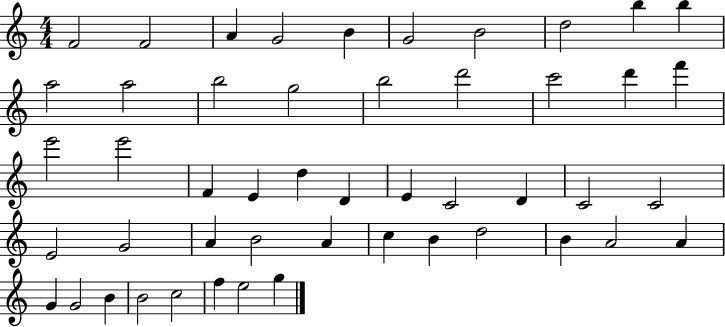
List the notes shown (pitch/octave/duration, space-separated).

F4/h F4/h A4/q G4/h B4/q G4/h B4/h D5/h B5/q B5/q A5/h A5/h B5/h G5/h B5/h D6/h C6/h D6/q F6/q E6/h E6/h F4/q E4/q D5/q D4/q E4/q C4/h D4/q C4/h C4/h E4/h G4/h A4/q B4/h A4/q C5/q B4/q D5/h B4/q A4/h A4/q G4/q G4/h B4/q B4/h C5/h F5/q E5/h G5/q